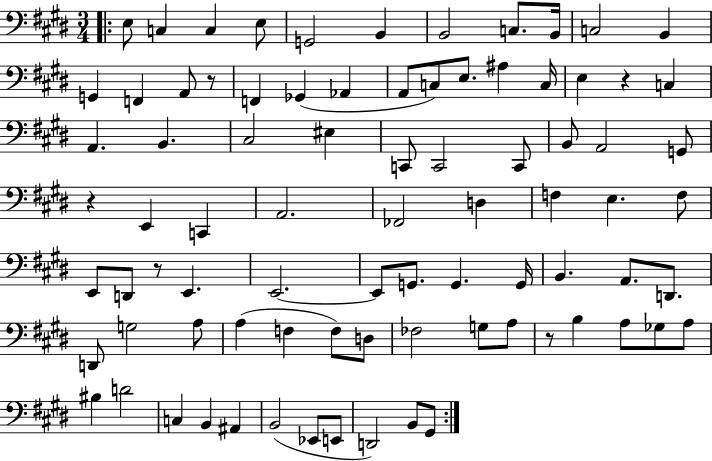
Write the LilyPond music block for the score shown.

{
  \clef bass
  \numericTimeSignature
  \time 3/4
  \key e \major
  \repeat volta 2 { \bar ".|:" e8 c4 c4 e8 | g,2 b,4 | b,2 c8. b,16 | c2 b,4 | \break g,4 f,4 a,8 r8 | f,4 ges,4( aes,4 | a,8 c8) e8. ais4 c16 | e4 r4 c4 | \break a,4. b,4. | cis2 eis4 | c,8 c,2 c,8 | b,8 a,2 g,8 | \break r4 e,4 c,4 | a,2. | fes,2 d4 | f4 e4. f8 | \break e,8 d,8 r8 e,4. | e,2.~ | e,8 g,8. g,4. g,16 | b,4. a,8. d,8. | \break d,8 g2 a8 | a4( f4 f8) d8 | fes2 g8 a8 | r8 b4 a8 ges8 a8 | \break bis4 d'2 | c4 b,4 ais,4 | b,2( ees,8 e,8 | d,2) b,8 gis,8 | \break }
}